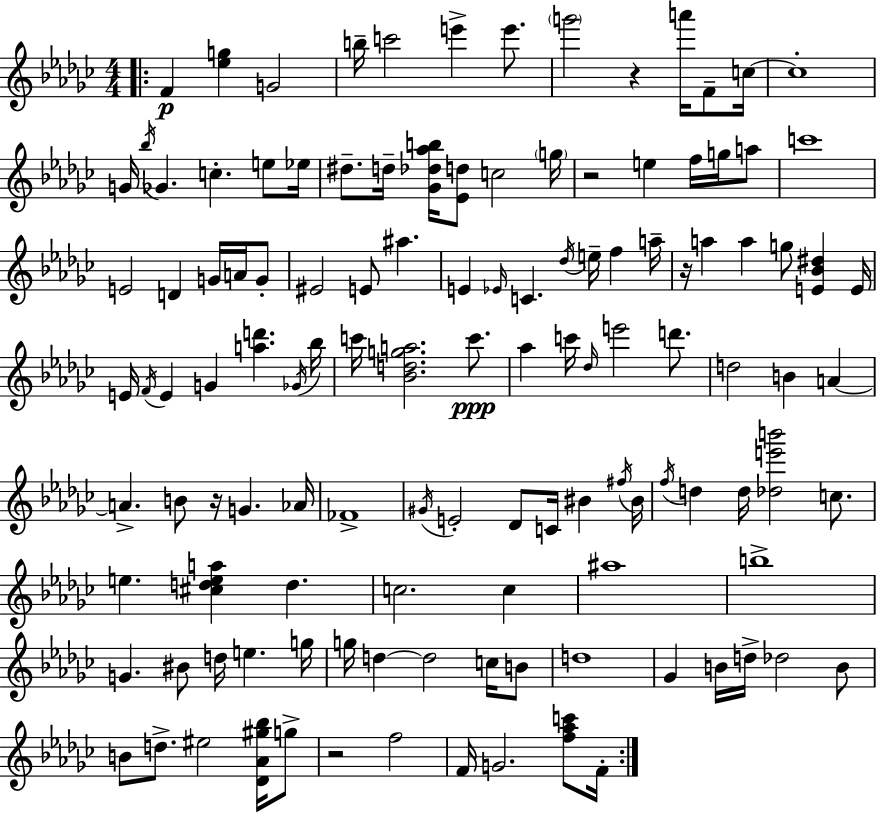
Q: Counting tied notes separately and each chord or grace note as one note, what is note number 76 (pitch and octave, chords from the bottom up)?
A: C4